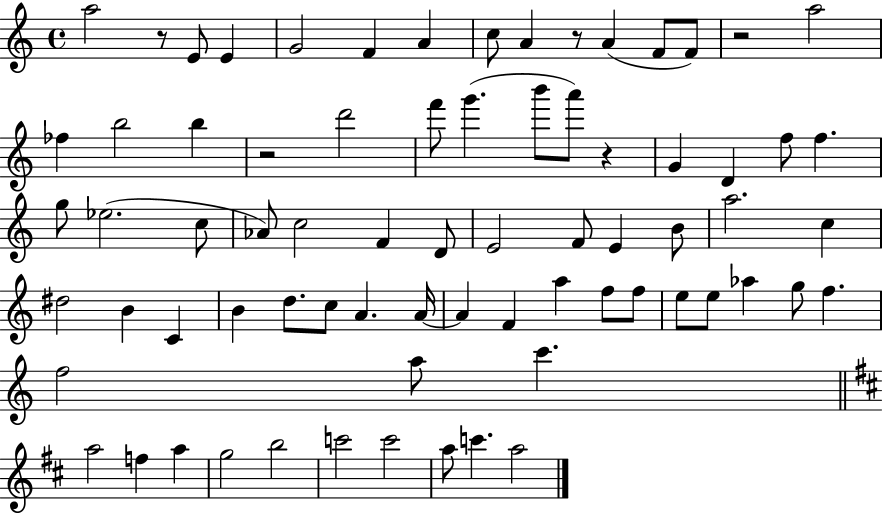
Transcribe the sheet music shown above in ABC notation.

X:1
T:
M:C
L:1/8
K:C
a4 z E E2 | G4 F2 A2 | c A2 z (A2 F F) | z4 a4 |
_f2 b4 b2 | z4 d'4 | f' (g'3 b' a') z2 | G2 D2 f f3 |
g (_e6 c | _A) c4 F2 D | E4 F E2 B | a6 c2 |
^d4 B2 C2 | B2 d3/2 c A3 A/2- | A2 F2 a2 f f | e e _a2 g f3 |
f4 a c'3 ||
K:D
a4 =f2 a2 | g4 b4 | =c'4 =c'4 | a =c'3 a4 |]